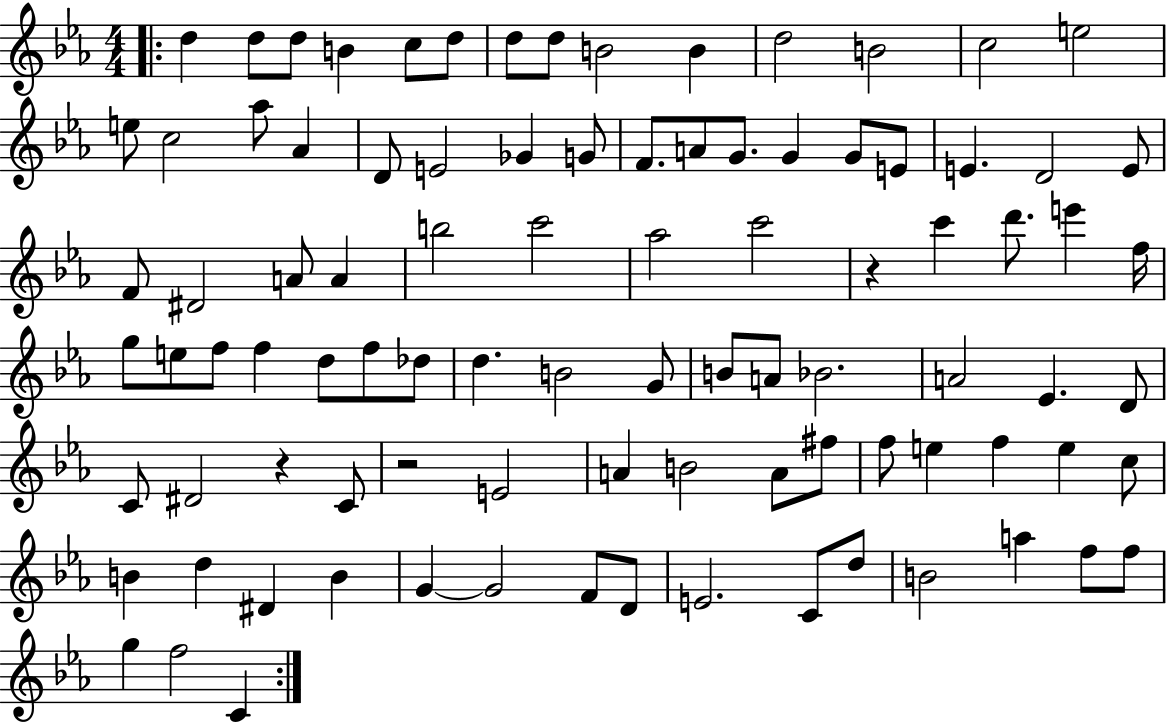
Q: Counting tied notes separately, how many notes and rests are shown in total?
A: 93